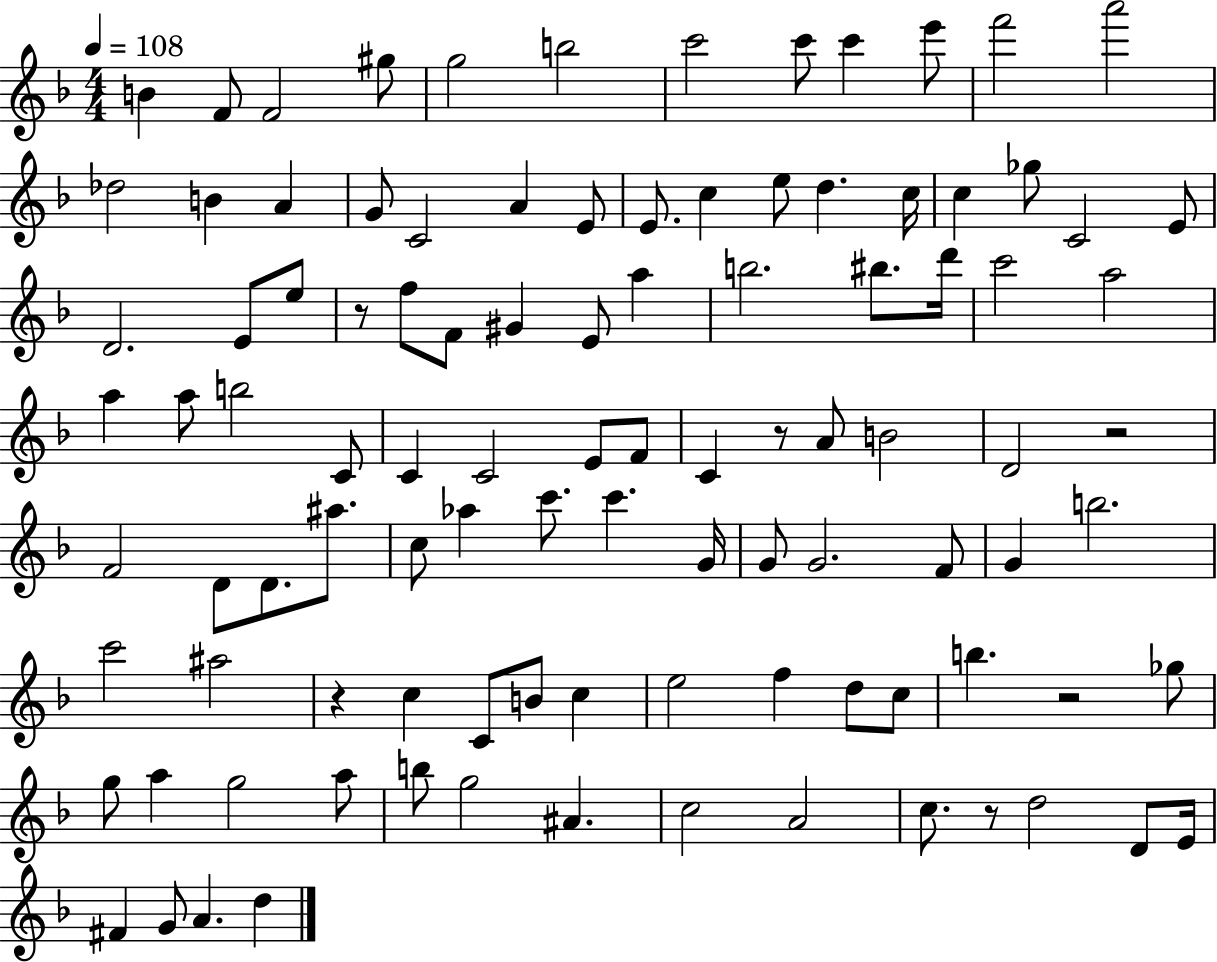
B4/q F4/e F4/h G#5/e G5/h B5/h C6/h C6/e C6/q E6/e F6/h A6/h Db5/h B4/q A4/q G4/e C4/h A4/q E4/e E4/e. C5/q E5/e D5/q. C5/s C5/q Gb5/e C4/h E4/e D4/h. E4/e E5/e R/e F5/e F4/e G#4/q E4/e A5/q B5/h. B#5/e. D6/s C6/h A5/h A5/q A5/e B5/h C4/e C4/q C4/h E4/e F4/e C4/q R/e A4/e B4/h D4/h R/h F4/h D4/e D4/e. A#5/e. C5/e Ab5/q C6/e. C6/q. G4/s G4/e G4/h. F4/e G4/q B5/h. C6/h A#5/h R/q C5/q C4/e B4/e C5/q E5/h F5/q D5/e C5/e B5/q. R/h Gb5/e G5/e A5/q G5/h A5/e B5/e G5/h A#4/q. C5/h A4/h C5/e. R/e D5/h D4/e E4/s F#4/q G4/e A4/q. D5/q